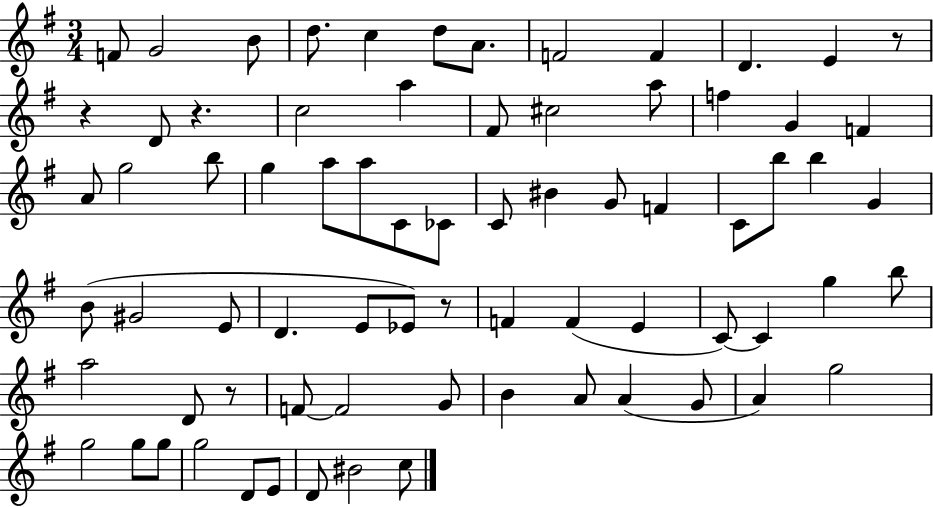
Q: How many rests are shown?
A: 5